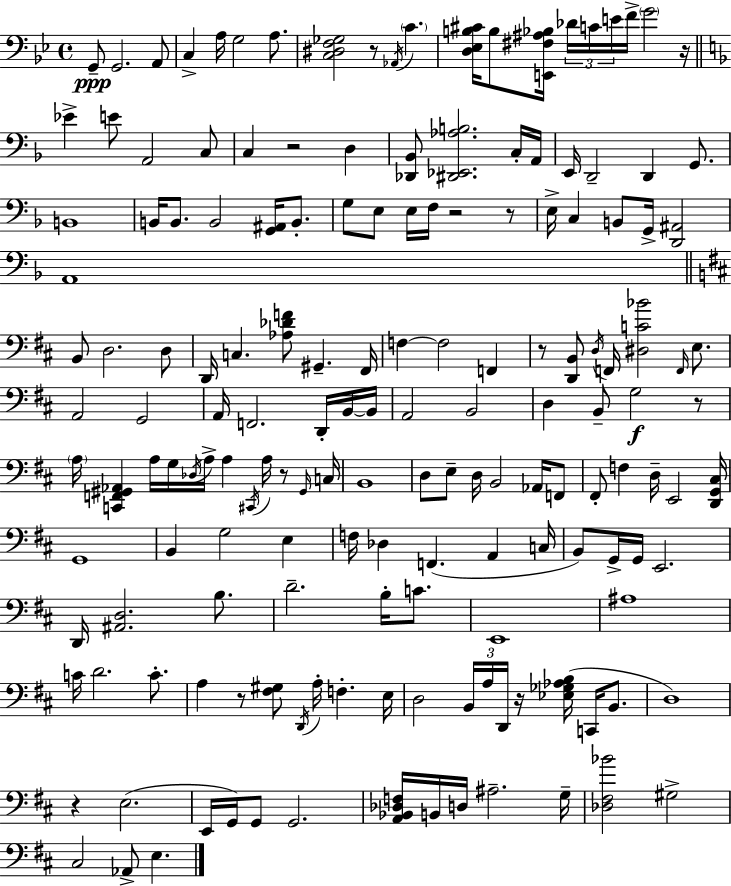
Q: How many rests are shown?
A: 11